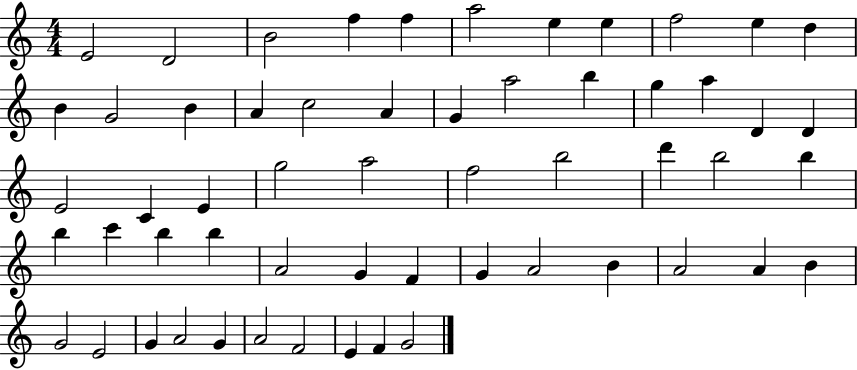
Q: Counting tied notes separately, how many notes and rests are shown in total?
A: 57